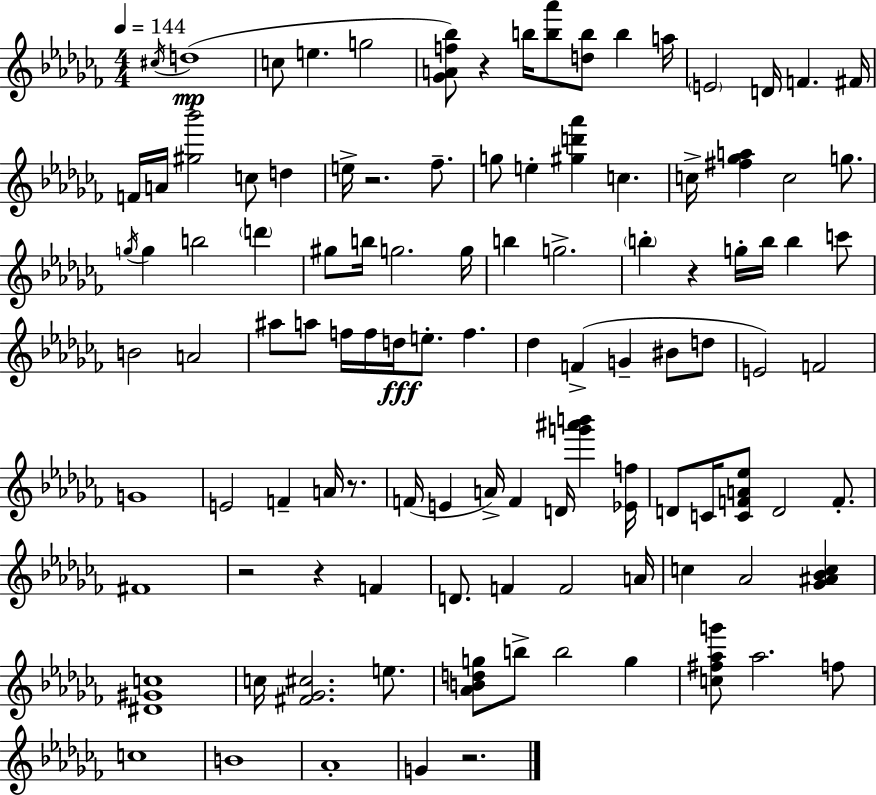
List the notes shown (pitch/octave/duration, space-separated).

{C#5/s} D5/w C5/e E5/q. G5/h [Gb4,A4,F5,Bb5]/e R/q B5/s [B5,Ab6]/e [D5,B5]/e B5/q A5/s E4/h D4/s F4/q. F#4/s F4/s A4/s [G#5,Bb6]/h C5/e D5/q E5/s R/h. Fb5/e. G5/e E5/q [G#5,D6,Ab6]/q C5/q. C5/s [F#5,Gb5,A5]/q C5/h G5/e. {G5/s} G5/q B5/h D6/q G#5/e B5/s G5/h. G5/s B5/q G5/h. B5/q R/q G5/s B5/s B5/q C6/e B4/h A4/h A#5/e A5/e F5/s F5/s D5/s E5/e. F5/q. Db5/q F4/q G4/q B#4/e D5/e E4/h F4/h G4/w E4/h F4/q A4/s R/e. F4/s E4/q A4/s F4/q D4/s [G6,A#6,B6]/q [Eb4,F5]/s D4/e C4/s [C4,F4,A4,Eb5]/e D4/h F4/e. F#4/w R/h R/q F4/q D4/e. F4/q F4/h A4/s C5/q Ab4/h [Gb4,A#4,Bb4,C5]/q [D#4,G#4,C5]/w C5/s [F#4,Gb4,C#5]/h. E5/e. [Ab4,B4,D5,G5]/e B5/e B5/h G5/q [C5,F#5,Ab5,G6]/e Ab5/h. F5/e C5/w B4/w Ab4/w G4/q R/h.